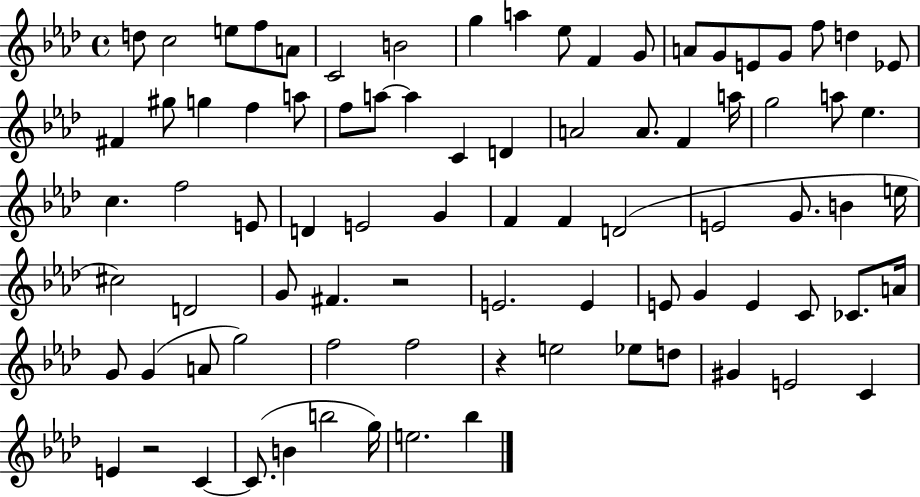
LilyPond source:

{
  \clef treble
  \time 4/4
  \defaultTimeSignature
  \key aes \major
  d''8 c''2 e''8 f''8 a'8 | c'2 b'2 | g''4 a''4 ees''8 f'4 g'8 | a'8 g'8 e'8 g'8 f''8 d''4 ees'8 | \break fis'4 gis''8 g''4 f''4 a''8 | f''8 a''8~ a''4 c'4 d'4 | a'2 a'8. f'4 a''16 | g''2 a''8 ees''4. | \break c''4. f''2 e'8 | d'4 e'2 g'4 | f'4 f'4 d'2( | e'2 g'8. b'4 e''16 | \break cis''2) d'2 | g'8 fis'4. r2 | e'2. e'4 | e'8 g'4 e'4 c'8 ces'8. a'16 | \break g'8 g'4( a'8 g''2) | f''2 f''2 | r4 e''2 ees''8 d''8 | gis'4 e'2 c'4 | \break e'4 r2 c'4~ | c'8.( b'4 b''2 g''16) | e''2. bes''4 | \bar "|."
}